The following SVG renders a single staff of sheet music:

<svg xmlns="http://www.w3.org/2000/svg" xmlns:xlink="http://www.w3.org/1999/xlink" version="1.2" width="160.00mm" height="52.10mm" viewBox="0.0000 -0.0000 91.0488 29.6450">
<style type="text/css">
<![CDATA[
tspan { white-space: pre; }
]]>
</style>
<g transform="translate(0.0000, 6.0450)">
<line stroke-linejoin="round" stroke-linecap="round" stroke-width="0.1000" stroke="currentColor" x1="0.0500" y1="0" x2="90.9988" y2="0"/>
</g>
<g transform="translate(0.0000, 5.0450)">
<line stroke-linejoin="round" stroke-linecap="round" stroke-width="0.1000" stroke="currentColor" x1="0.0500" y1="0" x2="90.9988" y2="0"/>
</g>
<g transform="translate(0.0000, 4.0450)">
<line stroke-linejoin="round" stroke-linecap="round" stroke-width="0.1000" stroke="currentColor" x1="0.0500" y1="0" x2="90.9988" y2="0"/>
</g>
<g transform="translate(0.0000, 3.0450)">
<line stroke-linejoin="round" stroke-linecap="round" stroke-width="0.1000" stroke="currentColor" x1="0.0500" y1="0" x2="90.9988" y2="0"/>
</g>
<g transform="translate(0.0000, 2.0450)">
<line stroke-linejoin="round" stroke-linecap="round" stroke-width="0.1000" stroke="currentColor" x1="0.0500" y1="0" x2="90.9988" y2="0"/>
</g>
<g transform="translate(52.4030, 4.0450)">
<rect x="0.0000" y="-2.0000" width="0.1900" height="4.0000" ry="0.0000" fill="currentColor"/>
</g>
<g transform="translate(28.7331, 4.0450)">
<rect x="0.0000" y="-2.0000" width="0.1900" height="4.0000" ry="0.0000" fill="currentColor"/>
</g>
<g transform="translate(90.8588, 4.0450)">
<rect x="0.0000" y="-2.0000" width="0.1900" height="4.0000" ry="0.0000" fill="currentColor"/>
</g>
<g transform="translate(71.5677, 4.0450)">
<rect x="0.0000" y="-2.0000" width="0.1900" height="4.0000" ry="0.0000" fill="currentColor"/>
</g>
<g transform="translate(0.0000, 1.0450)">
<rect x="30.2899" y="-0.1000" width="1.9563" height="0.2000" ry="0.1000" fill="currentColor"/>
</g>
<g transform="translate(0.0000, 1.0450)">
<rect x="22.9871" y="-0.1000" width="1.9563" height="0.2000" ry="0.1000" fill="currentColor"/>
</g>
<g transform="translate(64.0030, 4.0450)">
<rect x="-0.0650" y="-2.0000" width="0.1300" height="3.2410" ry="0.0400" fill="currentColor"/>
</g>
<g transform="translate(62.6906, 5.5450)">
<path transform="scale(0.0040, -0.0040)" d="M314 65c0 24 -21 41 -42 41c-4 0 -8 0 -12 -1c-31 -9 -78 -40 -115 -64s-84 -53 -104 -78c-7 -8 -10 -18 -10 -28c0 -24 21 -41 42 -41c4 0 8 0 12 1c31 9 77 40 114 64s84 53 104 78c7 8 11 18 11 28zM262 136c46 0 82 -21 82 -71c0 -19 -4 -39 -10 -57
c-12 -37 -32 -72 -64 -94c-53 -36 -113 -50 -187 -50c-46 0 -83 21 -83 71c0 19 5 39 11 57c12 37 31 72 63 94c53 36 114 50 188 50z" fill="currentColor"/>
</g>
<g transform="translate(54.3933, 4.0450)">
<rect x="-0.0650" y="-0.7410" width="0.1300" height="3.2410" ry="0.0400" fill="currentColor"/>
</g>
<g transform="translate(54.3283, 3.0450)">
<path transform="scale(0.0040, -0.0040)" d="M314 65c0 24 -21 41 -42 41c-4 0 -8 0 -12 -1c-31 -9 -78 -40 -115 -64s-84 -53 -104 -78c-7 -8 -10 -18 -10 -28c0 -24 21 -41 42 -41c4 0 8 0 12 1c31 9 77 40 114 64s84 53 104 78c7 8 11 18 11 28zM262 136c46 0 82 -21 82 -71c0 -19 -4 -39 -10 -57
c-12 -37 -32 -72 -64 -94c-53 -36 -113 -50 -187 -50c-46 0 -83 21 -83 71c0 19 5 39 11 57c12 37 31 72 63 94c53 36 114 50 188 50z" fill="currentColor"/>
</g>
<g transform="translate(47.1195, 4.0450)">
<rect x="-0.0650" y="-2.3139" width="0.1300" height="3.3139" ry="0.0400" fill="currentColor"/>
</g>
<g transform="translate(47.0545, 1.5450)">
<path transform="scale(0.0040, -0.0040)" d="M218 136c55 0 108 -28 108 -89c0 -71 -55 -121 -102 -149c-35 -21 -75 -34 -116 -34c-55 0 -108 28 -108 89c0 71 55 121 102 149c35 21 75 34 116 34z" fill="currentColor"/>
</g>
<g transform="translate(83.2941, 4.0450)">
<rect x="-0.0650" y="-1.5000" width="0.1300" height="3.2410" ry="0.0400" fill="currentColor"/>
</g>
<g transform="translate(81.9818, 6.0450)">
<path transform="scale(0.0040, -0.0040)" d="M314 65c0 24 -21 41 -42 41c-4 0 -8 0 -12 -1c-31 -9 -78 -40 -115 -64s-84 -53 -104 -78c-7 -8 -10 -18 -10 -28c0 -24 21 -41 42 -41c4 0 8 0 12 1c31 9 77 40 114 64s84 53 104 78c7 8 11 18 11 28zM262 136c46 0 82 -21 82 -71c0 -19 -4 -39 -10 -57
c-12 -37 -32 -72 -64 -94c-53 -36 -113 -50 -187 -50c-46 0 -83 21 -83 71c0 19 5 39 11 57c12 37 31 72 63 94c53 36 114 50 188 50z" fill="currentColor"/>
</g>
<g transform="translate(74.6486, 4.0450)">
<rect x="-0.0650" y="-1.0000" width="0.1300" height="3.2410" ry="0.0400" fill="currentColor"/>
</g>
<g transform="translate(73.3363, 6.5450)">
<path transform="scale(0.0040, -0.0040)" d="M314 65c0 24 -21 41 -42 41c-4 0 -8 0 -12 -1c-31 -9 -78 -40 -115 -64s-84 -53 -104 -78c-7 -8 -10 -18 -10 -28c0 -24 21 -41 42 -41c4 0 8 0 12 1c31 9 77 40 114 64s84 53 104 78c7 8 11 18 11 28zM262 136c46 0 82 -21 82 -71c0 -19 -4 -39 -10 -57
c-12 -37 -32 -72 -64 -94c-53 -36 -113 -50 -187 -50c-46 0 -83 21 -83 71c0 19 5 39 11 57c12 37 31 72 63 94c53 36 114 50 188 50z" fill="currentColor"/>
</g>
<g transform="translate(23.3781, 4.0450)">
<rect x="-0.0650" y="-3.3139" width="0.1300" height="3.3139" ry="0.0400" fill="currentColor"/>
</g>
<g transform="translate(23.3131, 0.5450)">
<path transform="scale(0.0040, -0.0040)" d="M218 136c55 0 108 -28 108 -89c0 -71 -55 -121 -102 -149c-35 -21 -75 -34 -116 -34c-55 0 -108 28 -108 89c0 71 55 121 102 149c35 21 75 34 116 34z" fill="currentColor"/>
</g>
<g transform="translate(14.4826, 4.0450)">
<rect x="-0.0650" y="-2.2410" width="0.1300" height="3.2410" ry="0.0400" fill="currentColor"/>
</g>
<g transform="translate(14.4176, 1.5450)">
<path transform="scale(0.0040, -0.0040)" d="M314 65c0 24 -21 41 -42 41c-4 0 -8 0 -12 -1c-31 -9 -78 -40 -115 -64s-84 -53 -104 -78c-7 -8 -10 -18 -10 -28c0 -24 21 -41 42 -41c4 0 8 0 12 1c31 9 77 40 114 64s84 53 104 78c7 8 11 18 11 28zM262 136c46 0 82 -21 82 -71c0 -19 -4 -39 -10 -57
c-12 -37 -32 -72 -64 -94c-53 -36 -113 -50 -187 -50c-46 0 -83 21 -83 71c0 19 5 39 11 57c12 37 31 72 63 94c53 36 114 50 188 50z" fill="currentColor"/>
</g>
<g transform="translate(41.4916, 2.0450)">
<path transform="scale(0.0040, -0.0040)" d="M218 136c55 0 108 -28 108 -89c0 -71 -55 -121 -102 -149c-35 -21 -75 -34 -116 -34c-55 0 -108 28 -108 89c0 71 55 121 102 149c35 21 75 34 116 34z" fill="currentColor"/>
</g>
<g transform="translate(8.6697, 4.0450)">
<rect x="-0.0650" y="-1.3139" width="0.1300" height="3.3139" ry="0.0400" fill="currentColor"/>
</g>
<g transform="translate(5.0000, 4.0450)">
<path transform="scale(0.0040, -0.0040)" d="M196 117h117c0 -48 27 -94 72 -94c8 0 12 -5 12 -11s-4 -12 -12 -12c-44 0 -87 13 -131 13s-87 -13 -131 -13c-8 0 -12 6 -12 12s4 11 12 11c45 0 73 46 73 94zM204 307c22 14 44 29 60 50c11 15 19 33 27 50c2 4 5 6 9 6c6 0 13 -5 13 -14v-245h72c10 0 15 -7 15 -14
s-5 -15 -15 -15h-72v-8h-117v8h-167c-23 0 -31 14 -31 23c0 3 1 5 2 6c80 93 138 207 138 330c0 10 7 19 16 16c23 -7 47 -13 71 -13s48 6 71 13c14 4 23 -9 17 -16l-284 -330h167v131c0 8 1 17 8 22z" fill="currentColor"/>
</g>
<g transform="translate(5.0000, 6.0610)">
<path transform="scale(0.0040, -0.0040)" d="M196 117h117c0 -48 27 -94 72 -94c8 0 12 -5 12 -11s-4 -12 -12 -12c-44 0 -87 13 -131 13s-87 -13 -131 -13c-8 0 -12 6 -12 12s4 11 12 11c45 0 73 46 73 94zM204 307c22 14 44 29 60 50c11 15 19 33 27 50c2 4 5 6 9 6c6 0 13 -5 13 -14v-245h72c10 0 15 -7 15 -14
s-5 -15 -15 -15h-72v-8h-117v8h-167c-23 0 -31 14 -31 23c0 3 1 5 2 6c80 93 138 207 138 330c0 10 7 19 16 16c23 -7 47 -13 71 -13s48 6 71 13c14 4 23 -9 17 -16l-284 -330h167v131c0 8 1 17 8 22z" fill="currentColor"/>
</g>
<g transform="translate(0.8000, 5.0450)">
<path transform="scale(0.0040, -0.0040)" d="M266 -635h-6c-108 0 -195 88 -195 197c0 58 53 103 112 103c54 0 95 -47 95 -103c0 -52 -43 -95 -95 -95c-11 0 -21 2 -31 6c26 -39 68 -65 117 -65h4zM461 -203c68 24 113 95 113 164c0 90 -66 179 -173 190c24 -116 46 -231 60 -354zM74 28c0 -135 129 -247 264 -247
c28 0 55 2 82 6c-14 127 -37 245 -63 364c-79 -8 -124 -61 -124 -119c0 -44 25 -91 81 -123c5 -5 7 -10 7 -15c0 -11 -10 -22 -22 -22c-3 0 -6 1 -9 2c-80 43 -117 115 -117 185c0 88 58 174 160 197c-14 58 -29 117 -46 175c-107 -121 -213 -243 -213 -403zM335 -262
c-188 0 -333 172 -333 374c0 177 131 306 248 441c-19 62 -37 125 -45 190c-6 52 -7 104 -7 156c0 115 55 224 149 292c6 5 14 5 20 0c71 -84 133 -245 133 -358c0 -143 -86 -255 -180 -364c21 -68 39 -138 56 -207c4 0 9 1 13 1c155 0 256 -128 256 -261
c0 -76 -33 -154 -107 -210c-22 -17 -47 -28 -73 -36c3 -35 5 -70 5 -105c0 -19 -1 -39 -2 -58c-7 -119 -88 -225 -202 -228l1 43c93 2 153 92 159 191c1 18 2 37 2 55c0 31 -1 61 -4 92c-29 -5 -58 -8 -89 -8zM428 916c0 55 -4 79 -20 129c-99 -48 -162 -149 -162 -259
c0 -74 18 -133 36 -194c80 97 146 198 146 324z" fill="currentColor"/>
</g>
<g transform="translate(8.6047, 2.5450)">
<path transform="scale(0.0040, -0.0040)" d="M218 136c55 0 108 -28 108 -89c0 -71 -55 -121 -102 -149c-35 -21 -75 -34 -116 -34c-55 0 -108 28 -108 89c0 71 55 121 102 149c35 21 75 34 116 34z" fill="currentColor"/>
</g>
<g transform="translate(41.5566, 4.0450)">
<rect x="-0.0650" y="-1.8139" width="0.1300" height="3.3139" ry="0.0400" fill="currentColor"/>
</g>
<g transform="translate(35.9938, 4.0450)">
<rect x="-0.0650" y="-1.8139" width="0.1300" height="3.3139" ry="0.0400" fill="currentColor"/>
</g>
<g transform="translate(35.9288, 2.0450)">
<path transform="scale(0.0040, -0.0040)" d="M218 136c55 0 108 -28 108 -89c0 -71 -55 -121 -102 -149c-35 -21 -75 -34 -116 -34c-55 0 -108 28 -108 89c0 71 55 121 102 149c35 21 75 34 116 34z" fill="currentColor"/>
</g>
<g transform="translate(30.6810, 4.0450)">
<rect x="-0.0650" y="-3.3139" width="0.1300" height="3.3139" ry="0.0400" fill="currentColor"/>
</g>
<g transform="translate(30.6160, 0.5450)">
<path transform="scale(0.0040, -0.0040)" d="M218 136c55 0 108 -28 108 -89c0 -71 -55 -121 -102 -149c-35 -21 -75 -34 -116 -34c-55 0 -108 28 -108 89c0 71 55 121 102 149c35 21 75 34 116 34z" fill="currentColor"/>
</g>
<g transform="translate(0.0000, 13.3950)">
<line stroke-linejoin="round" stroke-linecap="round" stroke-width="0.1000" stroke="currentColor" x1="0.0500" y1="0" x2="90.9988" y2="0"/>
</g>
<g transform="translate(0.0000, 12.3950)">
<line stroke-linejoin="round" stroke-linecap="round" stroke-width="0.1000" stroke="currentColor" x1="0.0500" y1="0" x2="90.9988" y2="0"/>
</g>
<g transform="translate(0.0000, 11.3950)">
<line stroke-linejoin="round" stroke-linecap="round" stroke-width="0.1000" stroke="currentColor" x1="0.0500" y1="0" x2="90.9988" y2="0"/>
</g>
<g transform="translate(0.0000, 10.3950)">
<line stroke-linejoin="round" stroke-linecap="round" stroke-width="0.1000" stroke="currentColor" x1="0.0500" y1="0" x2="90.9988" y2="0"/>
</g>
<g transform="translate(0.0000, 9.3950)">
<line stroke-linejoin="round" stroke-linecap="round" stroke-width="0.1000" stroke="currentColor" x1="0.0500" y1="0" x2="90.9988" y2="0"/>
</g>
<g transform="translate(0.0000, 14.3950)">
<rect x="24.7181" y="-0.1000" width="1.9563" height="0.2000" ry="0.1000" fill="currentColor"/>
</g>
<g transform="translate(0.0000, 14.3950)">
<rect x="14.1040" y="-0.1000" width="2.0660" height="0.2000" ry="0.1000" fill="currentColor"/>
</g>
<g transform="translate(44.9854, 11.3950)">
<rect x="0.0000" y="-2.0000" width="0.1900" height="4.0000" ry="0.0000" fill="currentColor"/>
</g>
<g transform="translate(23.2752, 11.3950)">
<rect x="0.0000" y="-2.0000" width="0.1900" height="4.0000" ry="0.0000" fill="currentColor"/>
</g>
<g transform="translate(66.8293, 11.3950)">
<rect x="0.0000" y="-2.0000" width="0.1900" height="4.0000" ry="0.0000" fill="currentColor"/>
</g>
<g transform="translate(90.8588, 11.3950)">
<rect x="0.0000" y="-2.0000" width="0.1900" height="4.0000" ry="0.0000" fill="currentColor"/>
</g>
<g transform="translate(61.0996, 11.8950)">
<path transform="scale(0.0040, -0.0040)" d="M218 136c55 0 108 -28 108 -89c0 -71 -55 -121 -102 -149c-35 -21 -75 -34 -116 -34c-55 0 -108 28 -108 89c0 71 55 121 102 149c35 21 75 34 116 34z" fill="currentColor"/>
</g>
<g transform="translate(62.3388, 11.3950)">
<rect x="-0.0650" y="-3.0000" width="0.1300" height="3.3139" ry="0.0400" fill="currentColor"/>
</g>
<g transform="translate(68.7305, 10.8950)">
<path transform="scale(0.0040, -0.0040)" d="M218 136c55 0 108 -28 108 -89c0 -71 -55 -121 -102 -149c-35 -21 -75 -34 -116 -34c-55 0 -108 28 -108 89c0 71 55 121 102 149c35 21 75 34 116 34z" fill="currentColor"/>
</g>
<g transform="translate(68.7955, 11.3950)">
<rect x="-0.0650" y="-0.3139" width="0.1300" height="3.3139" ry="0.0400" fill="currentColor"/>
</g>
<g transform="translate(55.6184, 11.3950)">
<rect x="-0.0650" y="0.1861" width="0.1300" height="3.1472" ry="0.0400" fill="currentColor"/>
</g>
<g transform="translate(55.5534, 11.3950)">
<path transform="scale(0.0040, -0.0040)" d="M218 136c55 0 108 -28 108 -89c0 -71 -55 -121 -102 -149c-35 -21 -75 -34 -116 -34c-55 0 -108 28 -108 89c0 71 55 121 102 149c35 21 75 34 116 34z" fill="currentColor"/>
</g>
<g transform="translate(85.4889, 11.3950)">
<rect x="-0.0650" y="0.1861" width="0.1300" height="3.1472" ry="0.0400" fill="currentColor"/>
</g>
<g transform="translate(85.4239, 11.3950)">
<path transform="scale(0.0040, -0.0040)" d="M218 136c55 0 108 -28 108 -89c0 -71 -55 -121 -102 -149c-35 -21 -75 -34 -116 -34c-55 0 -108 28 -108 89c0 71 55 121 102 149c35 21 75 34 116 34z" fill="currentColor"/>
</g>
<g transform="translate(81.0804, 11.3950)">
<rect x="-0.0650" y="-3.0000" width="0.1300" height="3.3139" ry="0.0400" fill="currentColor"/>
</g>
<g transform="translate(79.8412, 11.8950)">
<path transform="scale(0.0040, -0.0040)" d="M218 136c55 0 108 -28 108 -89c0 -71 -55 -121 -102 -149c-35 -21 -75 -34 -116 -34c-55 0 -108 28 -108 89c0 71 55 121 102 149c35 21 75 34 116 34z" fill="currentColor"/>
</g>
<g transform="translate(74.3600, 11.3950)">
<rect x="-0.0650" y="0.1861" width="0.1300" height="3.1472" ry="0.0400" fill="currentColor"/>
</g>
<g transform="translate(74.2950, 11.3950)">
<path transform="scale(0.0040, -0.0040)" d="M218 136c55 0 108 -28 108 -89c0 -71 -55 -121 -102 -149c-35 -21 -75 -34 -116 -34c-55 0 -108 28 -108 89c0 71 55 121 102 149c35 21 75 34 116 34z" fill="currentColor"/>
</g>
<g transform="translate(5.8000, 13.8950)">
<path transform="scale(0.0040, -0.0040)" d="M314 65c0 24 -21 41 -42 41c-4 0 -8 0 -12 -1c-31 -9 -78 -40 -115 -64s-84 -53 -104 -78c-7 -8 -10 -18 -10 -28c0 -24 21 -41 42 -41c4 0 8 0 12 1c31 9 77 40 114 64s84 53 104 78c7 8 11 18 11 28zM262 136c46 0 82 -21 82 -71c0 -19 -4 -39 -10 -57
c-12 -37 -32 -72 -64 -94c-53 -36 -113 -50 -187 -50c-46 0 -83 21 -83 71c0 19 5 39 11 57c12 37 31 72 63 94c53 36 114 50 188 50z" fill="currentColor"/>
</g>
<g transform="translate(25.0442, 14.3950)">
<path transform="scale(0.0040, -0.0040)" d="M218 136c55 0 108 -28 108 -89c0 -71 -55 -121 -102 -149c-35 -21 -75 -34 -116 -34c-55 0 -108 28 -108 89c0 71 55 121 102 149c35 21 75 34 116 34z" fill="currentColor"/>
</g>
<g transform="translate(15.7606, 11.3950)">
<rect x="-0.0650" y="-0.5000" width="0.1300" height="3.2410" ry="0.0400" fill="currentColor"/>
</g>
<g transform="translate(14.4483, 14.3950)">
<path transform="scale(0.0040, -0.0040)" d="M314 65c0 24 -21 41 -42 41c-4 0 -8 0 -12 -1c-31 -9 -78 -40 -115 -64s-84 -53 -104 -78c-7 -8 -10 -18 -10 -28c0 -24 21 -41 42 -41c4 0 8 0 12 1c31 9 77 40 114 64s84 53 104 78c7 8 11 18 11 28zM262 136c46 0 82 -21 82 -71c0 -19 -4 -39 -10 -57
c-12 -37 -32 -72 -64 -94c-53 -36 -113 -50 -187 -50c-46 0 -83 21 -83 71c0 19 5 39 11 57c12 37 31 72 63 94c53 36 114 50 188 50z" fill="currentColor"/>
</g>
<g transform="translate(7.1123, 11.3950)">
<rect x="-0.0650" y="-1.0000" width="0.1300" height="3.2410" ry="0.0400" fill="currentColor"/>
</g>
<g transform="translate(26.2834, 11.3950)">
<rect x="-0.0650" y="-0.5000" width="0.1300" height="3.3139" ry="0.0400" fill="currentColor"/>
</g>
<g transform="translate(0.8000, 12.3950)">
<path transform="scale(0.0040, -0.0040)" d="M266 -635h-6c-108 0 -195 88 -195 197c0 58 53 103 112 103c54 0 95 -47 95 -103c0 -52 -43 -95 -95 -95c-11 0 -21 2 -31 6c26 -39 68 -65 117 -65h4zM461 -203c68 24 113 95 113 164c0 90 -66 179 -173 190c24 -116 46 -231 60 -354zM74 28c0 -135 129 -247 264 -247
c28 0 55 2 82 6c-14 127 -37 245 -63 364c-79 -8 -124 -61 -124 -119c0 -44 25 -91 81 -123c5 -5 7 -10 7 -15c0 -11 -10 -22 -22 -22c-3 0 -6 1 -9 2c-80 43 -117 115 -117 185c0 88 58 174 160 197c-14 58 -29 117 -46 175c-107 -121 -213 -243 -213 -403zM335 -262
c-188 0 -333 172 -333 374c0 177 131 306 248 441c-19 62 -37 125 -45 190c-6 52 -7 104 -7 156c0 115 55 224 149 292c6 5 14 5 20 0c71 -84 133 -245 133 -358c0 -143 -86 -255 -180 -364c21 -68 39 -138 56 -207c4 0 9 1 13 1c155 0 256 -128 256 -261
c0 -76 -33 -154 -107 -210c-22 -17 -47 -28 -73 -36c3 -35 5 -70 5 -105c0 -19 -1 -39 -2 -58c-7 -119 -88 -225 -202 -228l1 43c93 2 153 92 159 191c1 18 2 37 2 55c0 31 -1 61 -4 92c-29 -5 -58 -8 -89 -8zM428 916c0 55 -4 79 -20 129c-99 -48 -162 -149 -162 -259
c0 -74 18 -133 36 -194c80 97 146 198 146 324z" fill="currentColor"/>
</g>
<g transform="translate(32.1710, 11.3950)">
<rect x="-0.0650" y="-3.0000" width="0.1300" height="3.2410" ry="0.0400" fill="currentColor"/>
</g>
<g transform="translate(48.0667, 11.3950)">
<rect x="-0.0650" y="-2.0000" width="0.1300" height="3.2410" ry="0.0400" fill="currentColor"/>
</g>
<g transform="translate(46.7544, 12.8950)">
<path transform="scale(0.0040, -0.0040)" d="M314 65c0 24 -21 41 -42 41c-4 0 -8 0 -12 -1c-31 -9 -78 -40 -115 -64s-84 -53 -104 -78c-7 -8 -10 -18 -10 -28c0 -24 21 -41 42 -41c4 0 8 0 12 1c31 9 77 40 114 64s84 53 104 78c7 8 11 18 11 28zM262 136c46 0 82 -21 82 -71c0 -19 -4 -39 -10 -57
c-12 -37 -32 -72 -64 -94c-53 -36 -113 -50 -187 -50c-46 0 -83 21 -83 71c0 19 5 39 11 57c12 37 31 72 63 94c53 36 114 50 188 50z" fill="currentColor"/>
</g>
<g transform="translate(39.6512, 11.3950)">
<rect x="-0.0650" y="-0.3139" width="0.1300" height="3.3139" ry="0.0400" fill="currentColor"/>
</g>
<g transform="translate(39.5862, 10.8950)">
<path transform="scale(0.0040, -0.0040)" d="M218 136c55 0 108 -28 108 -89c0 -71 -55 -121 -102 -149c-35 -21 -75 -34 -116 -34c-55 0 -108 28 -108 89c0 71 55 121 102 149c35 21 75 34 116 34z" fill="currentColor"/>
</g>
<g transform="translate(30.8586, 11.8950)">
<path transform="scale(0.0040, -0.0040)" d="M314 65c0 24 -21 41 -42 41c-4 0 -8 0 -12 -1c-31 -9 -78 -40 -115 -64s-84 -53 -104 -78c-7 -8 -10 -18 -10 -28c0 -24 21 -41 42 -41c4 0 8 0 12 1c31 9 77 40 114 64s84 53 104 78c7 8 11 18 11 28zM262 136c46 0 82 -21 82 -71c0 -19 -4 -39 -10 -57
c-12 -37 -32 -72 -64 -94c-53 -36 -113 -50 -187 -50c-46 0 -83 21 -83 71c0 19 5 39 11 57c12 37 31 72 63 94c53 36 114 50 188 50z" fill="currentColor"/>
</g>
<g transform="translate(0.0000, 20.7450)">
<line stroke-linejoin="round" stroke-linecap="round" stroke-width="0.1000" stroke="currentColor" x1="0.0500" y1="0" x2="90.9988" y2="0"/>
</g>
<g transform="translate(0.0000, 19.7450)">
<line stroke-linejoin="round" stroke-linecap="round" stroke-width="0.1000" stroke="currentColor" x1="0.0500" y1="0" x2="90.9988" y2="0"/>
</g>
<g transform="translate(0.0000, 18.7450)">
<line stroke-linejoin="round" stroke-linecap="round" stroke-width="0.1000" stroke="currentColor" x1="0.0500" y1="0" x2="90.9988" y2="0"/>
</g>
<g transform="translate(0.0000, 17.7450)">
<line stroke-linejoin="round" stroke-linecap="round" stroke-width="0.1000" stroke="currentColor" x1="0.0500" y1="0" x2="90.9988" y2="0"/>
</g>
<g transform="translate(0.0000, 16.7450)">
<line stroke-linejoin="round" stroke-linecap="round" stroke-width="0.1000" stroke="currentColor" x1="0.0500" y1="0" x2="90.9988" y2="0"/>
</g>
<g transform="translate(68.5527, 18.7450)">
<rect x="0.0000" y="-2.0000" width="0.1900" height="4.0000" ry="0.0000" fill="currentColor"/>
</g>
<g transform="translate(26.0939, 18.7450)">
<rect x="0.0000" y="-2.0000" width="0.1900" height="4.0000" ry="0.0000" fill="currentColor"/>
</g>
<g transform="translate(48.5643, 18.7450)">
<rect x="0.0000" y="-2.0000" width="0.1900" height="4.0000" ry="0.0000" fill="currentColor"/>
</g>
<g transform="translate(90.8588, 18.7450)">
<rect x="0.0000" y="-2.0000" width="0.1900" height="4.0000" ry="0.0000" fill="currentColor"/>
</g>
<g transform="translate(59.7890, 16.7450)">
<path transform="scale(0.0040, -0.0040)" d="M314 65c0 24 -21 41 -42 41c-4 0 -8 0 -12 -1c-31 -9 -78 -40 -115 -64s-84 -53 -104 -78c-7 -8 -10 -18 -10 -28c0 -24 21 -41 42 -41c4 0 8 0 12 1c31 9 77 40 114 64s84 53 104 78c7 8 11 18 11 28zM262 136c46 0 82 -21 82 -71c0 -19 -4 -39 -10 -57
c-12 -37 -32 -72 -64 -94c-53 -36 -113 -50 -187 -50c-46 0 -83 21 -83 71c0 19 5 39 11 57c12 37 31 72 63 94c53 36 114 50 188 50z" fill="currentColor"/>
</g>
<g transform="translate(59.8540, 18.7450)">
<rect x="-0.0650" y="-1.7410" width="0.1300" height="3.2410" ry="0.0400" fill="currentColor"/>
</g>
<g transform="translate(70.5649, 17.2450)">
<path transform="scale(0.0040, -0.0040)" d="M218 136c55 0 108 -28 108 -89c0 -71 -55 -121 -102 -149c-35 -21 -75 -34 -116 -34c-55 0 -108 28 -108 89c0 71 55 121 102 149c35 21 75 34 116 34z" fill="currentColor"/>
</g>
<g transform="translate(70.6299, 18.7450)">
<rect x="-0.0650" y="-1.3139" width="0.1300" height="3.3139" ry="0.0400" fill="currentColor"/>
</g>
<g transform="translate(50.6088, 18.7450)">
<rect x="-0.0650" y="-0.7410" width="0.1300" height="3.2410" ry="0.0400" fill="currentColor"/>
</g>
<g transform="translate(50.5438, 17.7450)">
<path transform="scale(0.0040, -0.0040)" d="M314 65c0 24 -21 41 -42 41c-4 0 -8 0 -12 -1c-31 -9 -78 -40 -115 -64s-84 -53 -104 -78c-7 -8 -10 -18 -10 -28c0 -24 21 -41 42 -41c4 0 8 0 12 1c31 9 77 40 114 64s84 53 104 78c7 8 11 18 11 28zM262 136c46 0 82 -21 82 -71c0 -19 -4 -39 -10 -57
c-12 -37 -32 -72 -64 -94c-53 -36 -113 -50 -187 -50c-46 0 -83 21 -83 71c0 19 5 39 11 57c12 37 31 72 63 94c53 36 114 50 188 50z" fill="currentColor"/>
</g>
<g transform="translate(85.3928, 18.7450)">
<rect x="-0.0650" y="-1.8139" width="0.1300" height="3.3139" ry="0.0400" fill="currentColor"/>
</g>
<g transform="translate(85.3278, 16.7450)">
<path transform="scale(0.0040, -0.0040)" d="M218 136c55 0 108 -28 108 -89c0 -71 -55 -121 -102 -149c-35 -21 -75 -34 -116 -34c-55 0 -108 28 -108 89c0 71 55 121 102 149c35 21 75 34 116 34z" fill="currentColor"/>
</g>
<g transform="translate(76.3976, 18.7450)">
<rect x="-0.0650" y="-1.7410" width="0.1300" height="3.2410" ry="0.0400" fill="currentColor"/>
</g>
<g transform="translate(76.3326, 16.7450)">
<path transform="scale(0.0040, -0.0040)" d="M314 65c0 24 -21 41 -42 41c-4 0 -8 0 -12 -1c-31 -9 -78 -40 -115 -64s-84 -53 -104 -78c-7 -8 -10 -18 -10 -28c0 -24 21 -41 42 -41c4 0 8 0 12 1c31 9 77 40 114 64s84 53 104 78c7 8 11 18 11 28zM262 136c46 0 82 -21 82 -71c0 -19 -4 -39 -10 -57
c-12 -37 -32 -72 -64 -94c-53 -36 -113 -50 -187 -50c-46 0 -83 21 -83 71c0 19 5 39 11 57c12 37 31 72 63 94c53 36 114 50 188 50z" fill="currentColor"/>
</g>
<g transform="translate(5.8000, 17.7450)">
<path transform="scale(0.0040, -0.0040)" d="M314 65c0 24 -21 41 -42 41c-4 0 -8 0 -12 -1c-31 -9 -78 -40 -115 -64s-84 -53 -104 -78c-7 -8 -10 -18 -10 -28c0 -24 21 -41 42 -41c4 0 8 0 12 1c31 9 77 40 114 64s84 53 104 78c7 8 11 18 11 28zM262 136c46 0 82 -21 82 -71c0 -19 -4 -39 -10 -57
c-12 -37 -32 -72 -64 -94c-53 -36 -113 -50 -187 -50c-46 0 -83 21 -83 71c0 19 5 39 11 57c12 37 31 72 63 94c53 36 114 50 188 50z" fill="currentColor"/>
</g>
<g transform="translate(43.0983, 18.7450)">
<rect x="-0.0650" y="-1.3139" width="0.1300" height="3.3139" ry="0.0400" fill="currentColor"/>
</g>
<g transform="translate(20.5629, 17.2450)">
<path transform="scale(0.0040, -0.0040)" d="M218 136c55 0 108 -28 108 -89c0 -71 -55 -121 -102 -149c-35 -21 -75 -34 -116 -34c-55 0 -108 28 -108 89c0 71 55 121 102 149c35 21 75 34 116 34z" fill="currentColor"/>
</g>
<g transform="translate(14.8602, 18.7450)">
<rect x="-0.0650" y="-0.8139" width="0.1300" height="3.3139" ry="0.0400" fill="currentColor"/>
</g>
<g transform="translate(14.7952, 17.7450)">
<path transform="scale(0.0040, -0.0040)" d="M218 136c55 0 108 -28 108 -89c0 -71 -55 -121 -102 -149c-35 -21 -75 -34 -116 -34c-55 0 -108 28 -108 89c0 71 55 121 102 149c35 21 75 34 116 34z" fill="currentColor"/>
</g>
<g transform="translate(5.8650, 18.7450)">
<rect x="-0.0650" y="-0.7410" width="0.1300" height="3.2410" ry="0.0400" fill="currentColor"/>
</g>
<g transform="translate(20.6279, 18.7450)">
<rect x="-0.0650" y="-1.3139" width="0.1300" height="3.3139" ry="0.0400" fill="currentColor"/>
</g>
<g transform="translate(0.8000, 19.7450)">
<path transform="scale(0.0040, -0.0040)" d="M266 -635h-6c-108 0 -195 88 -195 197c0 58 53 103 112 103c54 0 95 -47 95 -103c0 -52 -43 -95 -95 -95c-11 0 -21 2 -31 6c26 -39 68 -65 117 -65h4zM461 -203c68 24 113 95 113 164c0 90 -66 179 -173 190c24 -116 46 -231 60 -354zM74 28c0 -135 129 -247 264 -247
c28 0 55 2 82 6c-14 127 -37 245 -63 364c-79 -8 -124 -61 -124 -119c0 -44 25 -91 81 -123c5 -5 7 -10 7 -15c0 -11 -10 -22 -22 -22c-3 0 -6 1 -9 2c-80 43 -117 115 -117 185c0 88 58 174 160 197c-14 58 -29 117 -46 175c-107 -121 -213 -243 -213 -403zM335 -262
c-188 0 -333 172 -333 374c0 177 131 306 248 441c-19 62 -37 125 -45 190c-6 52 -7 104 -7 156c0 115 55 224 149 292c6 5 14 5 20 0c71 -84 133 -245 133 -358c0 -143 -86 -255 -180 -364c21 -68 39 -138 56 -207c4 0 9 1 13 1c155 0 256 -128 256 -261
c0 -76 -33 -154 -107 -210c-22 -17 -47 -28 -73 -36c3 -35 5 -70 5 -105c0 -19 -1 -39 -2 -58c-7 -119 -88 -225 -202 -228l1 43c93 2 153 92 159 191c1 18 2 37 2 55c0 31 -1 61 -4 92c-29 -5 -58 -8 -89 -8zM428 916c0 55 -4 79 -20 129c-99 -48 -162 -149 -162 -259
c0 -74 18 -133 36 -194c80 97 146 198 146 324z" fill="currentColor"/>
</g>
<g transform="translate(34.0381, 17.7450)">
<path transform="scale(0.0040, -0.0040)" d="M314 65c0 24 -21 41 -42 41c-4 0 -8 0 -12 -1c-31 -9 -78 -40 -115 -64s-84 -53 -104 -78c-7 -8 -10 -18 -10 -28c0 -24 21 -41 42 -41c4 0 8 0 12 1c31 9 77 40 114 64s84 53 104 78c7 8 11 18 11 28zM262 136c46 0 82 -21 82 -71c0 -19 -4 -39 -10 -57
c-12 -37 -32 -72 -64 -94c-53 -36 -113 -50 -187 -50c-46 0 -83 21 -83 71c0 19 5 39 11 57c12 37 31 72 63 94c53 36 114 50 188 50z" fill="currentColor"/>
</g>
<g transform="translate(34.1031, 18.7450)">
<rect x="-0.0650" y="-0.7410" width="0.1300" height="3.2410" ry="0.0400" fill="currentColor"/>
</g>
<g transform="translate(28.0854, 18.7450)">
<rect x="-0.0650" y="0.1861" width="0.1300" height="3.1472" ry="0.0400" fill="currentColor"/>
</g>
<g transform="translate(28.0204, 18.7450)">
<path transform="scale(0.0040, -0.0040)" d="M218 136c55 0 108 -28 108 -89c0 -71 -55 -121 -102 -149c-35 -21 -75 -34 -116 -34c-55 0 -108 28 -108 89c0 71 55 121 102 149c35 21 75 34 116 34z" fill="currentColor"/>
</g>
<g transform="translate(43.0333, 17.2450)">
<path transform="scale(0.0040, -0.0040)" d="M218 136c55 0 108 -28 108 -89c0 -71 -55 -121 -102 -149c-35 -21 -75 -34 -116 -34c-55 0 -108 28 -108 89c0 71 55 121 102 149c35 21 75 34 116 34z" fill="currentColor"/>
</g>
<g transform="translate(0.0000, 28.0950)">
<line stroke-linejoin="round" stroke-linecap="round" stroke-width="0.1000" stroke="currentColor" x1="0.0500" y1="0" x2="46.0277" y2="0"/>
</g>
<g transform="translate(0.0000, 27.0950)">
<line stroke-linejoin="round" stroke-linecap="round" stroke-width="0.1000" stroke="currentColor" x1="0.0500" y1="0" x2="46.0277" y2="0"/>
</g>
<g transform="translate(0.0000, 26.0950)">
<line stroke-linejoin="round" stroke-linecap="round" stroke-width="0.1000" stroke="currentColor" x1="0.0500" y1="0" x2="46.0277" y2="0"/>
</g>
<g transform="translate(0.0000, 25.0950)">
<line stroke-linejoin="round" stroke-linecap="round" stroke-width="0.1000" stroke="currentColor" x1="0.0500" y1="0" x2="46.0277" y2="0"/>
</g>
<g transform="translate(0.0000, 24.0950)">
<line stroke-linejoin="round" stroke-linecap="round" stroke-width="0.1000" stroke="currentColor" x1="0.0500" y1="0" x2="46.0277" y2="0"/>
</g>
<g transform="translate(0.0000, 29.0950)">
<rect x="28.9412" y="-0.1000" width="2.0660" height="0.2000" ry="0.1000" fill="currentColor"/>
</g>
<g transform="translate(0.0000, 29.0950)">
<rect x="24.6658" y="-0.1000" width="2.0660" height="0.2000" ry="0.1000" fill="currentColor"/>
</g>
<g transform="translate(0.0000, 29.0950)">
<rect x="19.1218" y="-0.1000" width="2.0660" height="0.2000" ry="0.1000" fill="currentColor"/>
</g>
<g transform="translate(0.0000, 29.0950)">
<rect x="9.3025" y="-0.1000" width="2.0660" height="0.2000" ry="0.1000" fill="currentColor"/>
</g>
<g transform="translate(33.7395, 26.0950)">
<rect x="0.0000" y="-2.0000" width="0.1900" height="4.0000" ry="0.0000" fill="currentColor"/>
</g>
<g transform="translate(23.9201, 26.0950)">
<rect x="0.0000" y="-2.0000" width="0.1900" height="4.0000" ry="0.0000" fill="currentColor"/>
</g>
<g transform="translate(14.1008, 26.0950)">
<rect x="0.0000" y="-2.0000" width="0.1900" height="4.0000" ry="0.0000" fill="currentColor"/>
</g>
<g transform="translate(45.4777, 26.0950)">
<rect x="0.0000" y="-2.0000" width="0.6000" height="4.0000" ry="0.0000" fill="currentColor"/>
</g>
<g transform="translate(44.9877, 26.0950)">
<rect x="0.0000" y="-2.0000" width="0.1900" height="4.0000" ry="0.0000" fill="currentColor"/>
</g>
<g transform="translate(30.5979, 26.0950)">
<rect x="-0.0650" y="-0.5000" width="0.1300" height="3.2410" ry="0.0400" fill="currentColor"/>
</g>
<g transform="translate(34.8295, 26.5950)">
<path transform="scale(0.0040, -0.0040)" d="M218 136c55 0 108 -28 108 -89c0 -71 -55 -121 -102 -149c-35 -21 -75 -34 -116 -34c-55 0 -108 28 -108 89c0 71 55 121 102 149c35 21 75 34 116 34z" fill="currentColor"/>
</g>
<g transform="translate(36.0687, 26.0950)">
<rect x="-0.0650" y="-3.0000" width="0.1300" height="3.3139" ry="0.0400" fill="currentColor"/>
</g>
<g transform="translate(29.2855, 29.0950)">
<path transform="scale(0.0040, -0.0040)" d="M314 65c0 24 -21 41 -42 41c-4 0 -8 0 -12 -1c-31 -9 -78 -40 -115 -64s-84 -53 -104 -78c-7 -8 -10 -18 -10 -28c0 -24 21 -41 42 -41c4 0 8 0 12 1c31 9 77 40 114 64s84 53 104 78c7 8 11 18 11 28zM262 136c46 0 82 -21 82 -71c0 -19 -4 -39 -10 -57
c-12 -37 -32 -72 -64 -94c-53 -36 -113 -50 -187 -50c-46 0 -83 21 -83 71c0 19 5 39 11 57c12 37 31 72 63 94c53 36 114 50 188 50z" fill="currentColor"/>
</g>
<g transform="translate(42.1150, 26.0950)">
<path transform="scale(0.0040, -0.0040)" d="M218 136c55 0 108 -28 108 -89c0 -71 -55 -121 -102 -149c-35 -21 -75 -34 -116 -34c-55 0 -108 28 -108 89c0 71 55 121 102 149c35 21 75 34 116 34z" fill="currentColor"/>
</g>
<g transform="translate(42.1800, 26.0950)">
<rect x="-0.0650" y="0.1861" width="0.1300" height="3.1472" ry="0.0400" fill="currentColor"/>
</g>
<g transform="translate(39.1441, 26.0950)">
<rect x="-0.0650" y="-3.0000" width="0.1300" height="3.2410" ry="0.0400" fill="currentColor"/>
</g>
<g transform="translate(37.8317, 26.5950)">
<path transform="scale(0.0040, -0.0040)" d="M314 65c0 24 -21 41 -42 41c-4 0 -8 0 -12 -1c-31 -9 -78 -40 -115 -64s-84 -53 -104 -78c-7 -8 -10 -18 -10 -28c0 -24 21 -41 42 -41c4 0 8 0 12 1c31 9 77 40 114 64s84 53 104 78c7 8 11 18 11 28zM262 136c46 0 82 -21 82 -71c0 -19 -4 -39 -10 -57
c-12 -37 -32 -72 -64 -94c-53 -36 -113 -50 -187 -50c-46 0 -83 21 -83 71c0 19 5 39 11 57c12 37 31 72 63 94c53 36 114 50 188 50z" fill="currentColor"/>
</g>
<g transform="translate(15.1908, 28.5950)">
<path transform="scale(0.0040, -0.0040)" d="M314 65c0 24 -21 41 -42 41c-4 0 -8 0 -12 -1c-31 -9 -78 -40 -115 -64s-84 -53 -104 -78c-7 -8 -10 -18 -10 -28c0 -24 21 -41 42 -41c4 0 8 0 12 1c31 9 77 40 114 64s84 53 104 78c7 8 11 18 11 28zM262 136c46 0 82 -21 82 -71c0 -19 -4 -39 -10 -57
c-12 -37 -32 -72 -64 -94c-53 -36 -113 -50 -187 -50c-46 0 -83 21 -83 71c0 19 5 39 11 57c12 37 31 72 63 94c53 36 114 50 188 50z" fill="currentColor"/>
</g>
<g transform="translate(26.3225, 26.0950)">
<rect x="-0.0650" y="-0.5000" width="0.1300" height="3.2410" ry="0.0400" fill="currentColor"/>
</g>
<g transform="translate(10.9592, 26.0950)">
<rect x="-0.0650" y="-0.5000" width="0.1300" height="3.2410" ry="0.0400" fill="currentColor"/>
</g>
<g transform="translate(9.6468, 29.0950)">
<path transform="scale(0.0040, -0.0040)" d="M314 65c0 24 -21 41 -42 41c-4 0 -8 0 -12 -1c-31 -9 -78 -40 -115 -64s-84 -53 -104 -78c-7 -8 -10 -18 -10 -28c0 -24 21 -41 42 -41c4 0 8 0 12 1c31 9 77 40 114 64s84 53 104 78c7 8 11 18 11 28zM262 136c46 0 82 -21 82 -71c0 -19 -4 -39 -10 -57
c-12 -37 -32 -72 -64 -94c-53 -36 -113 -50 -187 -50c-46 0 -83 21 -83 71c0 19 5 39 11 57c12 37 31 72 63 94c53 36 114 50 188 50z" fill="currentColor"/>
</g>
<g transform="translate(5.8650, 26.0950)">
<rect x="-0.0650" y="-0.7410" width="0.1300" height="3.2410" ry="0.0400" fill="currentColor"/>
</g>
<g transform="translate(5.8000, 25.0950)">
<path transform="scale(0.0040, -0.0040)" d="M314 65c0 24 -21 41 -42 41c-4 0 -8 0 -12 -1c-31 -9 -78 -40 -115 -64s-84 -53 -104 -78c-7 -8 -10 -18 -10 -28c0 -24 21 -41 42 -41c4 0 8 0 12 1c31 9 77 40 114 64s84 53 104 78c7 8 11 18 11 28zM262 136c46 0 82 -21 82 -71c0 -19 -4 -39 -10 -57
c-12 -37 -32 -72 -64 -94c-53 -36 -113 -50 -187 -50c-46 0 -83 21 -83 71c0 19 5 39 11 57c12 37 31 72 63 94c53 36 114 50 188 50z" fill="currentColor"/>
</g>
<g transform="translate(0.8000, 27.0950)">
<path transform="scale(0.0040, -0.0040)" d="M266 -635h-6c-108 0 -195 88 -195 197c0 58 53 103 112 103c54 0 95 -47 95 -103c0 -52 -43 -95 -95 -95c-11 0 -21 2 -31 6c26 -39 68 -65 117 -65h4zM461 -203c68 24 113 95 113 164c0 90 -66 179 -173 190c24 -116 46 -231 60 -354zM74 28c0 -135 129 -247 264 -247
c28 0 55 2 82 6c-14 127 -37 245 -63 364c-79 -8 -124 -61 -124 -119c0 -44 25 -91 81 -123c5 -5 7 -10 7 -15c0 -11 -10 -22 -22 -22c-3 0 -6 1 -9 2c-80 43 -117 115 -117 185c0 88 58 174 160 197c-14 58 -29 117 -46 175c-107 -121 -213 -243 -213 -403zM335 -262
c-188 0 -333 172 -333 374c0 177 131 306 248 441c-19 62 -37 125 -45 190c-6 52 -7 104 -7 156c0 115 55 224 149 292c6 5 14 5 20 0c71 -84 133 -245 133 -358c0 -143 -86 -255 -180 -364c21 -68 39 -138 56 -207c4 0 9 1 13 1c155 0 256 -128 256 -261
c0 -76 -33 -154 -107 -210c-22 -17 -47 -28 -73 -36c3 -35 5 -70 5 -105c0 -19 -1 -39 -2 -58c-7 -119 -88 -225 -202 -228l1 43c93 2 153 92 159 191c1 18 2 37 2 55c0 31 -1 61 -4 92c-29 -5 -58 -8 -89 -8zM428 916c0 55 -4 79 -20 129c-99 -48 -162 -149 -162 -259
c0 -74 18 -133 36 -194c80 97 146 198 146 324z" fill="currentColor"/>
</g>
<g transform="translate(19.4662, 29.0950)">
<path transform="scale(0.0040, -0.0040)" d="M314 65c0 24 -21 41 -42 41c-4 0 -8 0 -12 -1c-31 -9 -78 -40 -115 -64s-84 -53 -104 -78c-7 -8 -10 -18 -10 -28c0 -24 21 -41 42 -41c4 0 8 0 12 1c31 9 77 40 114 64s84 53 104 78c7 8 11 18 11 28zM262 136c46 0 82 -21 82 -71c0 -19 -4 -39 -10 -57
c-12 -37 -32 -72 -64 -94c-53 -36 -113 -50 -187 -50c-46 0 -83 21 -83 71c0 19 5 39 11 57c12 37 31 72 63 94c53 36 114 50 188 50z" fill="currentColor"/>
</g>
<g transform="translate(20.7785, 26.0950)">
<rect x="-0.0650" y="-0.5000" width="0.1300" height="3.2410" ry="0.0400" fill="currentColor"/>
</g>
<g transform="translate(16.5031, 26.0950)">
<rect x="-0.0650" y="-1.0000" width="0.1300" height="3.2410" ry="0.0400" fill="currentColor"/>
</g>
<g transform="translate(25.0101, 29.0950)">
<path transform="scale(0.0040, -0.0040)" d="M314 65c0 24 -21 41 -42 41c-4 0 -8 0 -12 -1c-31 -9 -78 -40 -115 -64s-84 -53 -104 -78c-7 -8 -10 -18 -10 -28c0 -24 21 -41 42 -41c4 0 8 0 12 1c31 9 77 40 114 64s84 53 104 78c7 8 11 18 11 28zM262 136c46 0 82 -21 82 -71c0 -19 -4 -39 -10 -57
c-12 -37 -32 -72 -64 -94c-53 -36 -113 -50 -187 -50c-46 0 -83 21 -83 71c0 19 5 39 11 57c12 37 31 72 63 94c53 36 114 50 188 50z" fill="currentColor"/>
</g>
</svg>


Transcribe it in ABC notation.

X:1
T:
M:4/4
L:1/8
K:C
e2 g4 b2 | b2 f2 f2 g2 | d4 F4 | D4 E4 |
D4 C4 | C2 A4 c2 | F4 B2 A2 | c2 B2 A2 B2 |
d4 d2 e2 | B2 d4 e2 | d4 f4 | e2 f4 f2 |
d4 C4 | D4 C4 | C4 C4 | A2 A4 B2 |]